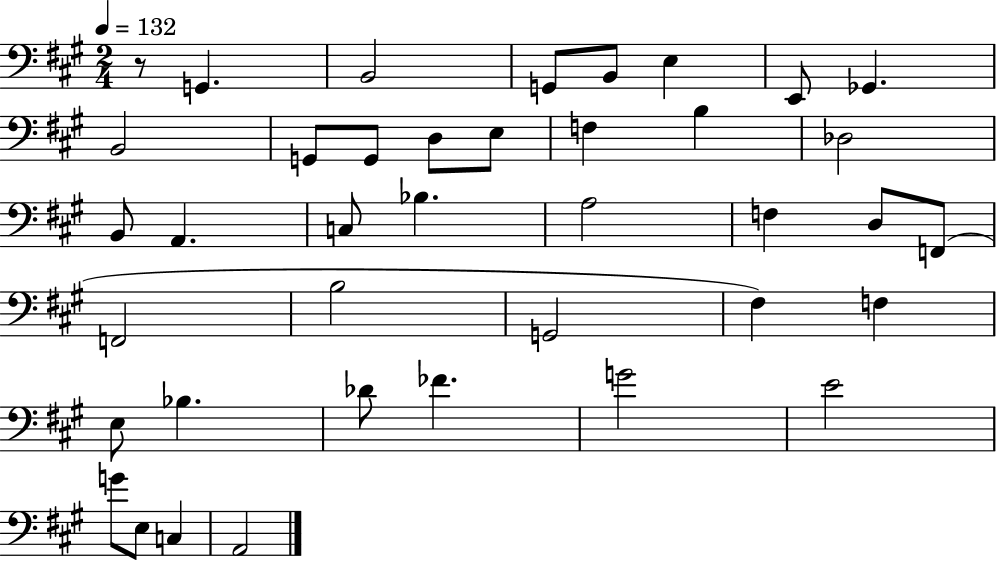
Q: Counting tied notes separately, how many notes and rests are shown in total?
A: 39